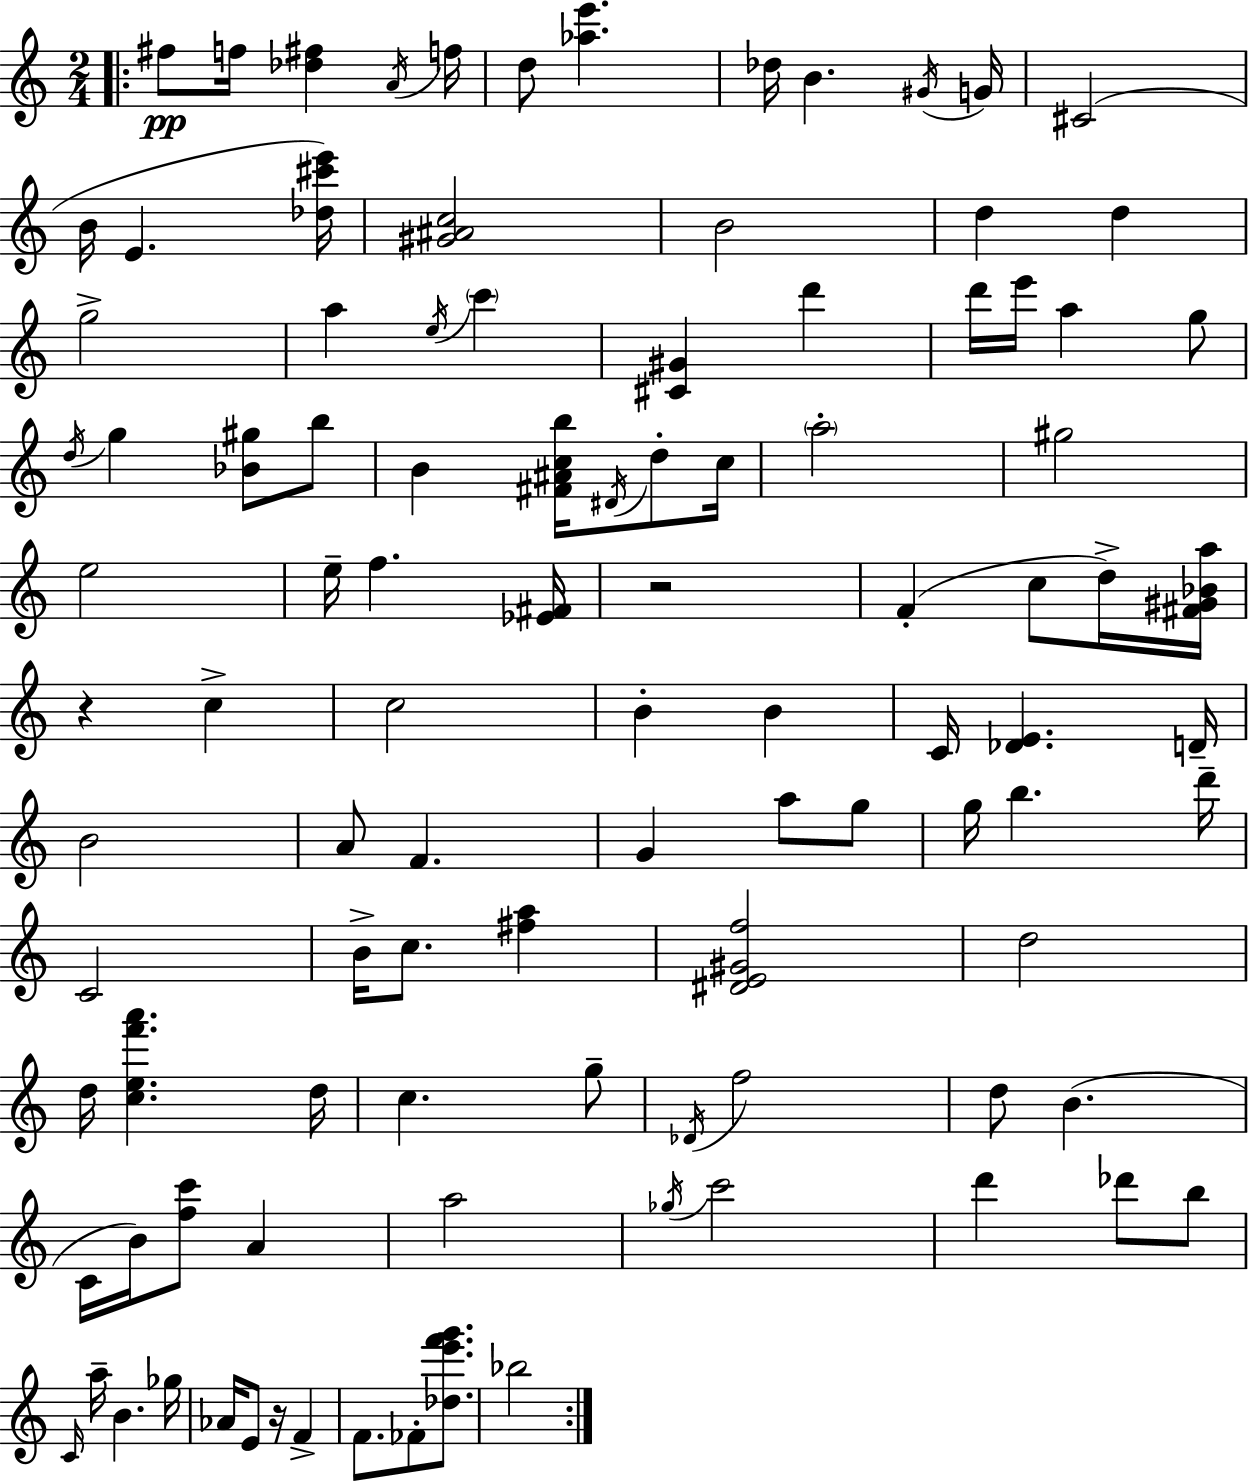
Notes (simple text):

F#5/e F5/s [Db5,F#5]/q {A4/s} F5/s D5/e [Ab5,E6]/q. Db5/s B4/q. {G#4/s} G4/s C#4/h B4/s E4/q. [Db5,C#6,E6]/s [G#4,A#4,C5]/h B4/h D5/q D5/q G5/h A5/q {E5/s} C6/q [C#4,G#4]/q D6/q D6/s E6/s A5/q G5/e {D5/s} G5/q [Bb4,G#5]/e B5/e B4/q [F#4,A#4,C5,B5]/s {D#4/s} D5/e C5/s A5/h G#5/h E5/h E5/s F5/q. [Eb4,F#4]/s R/h F4/q C5/e D5/s [F#4,G#4,Bb4,A5]/s R/q C5/q C5/h B4/q B4/q C4/s [Db4,E4]/q. D4/s B4/h A4/e F4/q. G4/q A5/e G5/e G5/s B5/q. D6/s C4/h B4/s C5/e. [F#5,A5]/q [D#4,E4,G#4,F5]/h D5/h D5/s [C5,E5,F6,A6]/q. D5/s C5/q. G5/e {Db4/s} F5/h D5/e B4/q. C4/s B4/s [F5,C6]/e A4/q A5/h {Gb5/s} C6/h D6/q Db6/e B5/e {C4/s} A5/s B4/q. Gb5/s Ab4/s E4/e R/s F4/q F4/e. Fb4/e [Db5,E6,F6,G6]/e. Bb5/h